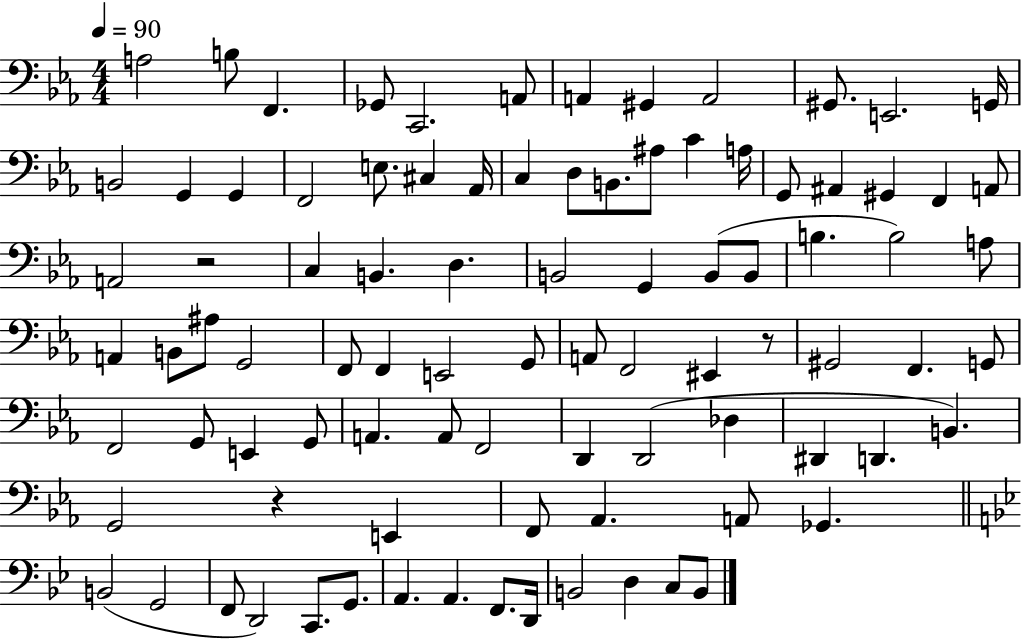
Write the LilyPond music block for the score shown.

{
  \clef bass
  \numericTimeSignature
  \time 4/4
  \key ees \major
  \tempo 4 = 90
  a2 b8 f,4. | ges,8 c,2. a,8 | a,4 gis,4 a,2 | gis,8. e,2. g,16 | \break b,2 g,4 g,4 | f,2 e8. cis4 aes,16 | c4 d8 b,8. ais8 c'4 a16 | g,8 ais,4 gis,4 f,4 a,8 | \break a,2 r2 | c4 b,4. d4. | b,2 g,4 b,8( b,8 | b4. b2) a8 | \break a,4 b,8 ais8 g,2 | f,8 f,4 e,2 g,8 | a,8 f,2 eis,4 r8 | gis,2 f,4. g,8 | \break f,2 g,8 e,4 g,8 | a,4. a,8 f,2 | d,4 d,2( des4 | dis,4 d,4. b,4.) | \break g,2 r4 e,4 | f,8 aes,4. a,8 ges,4. | \bar "||" \break \key g \minor b,2( g,2 | f,8 d,2) c,8. g,8. | a,4. a,4. f,8. d,16 | b,2 d4 c8 b,8 | \break \bar "|."
}